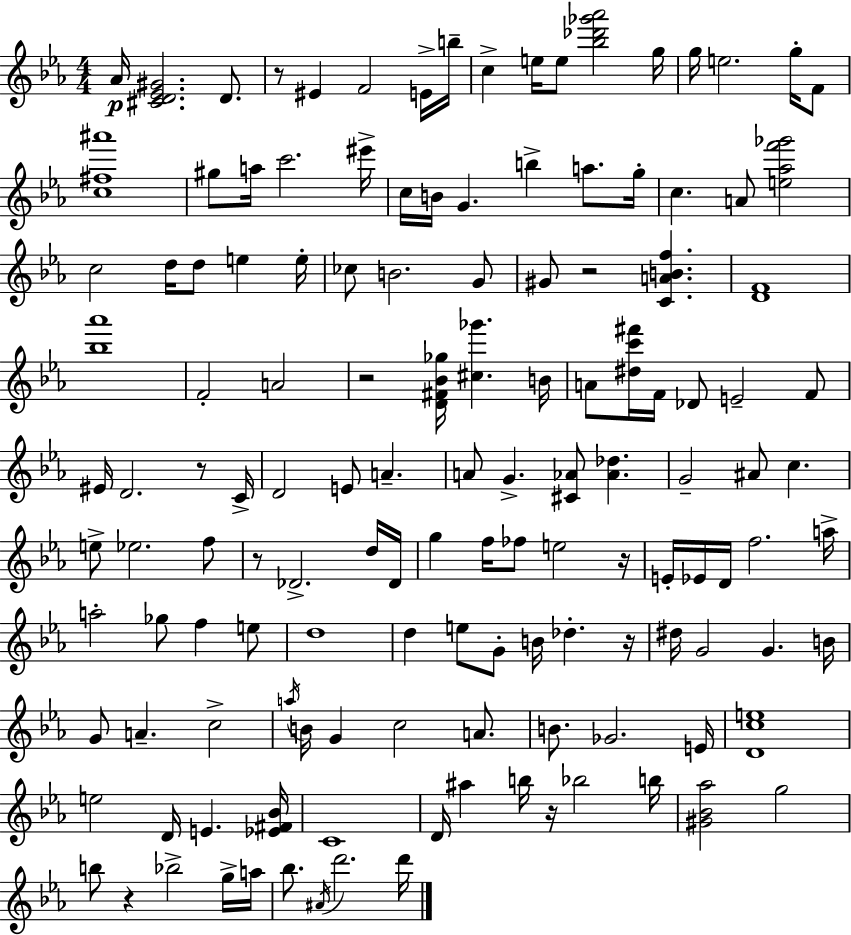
X:1
T:
M:4/4
L:1/8
K:Eb
!p!A/2 [^CDE^G]6 D3/2 | z ^E2 F4 !accent!=E/2 !tenuto!=b/2 | !accent!c2 =e/2 =e [b_d'_g'a']4 =g/2 | g/2 =e6 .g/2 F |
[c^f^a']8 | ^g =a/2 c'6 !accent!^e'/2 | c/2 =B/2 G3 !accent!=b2 =a3/2 .g/2 | c3 =A [=e_af'_g']4 |
c4 d/2 d =e2 .=e/2 | _c =B6 G | ^G z4 [C=A=Bf]3 | [DF]8 |
[ba']8 | .F4 =A4 | z4 [D^FB_g]/2 [^c_g']3 =B/2 | =A [^dc'^f']/2 =F/2 _D !tenuto!=E4 =F |
^E/2 D6 z !accent!C/2 | D4 =E !tenuto!=A3 | =A !accent!G3 [^C_A] [_A_d]3 | !tenuto!G4 ^A c3 |
!accent!=e _e6 f | z !accent!_D6 =d/2 _D/2 | g2 f/2 _f =e4 z/2 | .=E/2 _E/2 D/2 f6 !accent!=a/2 |
.=a4 _g f2 =e | d8 | d2 =e .G =B/2 ._d3 z/2 | ^d/2 G4 G3 =B/2 |
G !tenuto!=A3 !accent!c4 | {/=a/2} =B/2 G2 c4 =A3/2 | =B3/2 _G6 =E/2 | [Dc=e]8 |
=e4 D/2 =E3 [_E^FB]/2 | C8 | D/2 ^a2 =b/2 z/2 _b4 =b/2 | [^GBa]4 =g4 |
=b z2 !accent!_b4 !accent!g/2 =a/2 | b3/2 {/^A/2} d'6 d'/2 |]